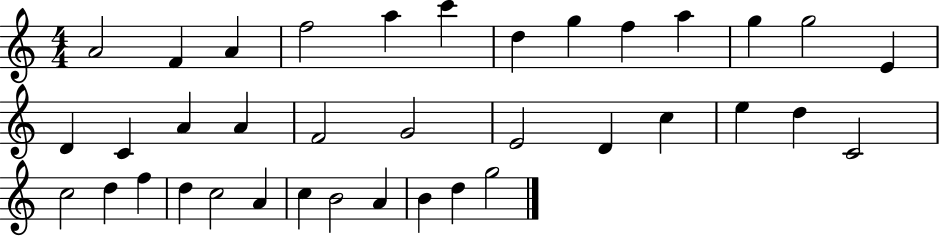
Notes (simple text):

A4/h F4/q A4/q F5/h A5/q C6/q D5/q G5/q F5/q A5/q G5/q G5/h E4/q D4/q C4/q A4/q A4/q F4/h G4/h E4/h D4/q C5/q E5/q D5/q C4/h C5/h D5/q F5/q D5/q C5/h A4/q C5/q B4/h A4/q B4/q D5/q G5/h